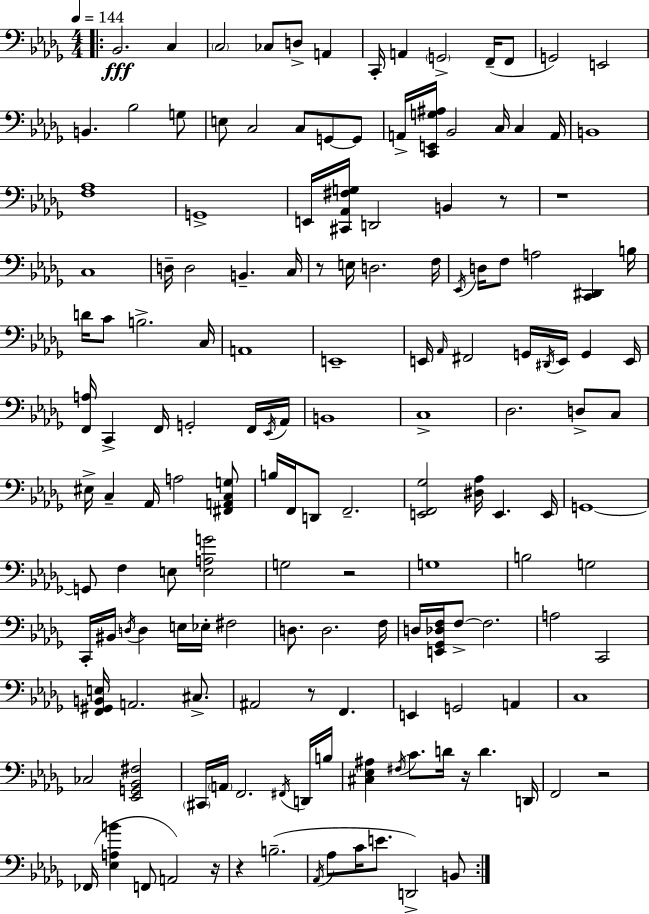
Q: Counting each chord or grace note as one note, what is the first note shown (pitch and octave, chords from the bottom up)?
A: Bb2